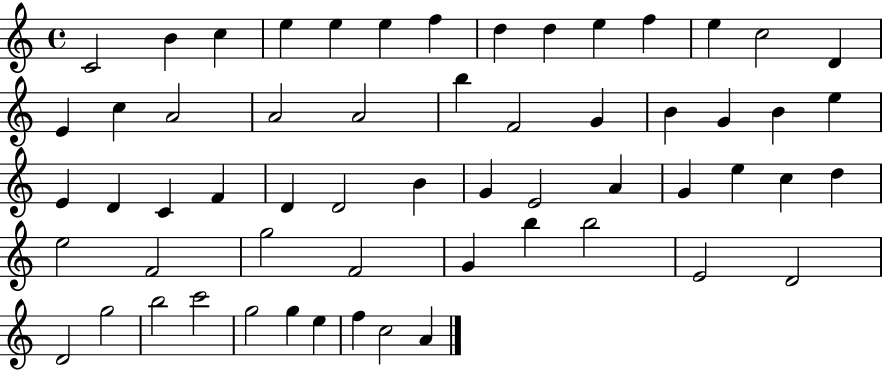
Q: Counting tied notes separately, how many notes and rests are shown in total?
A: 59